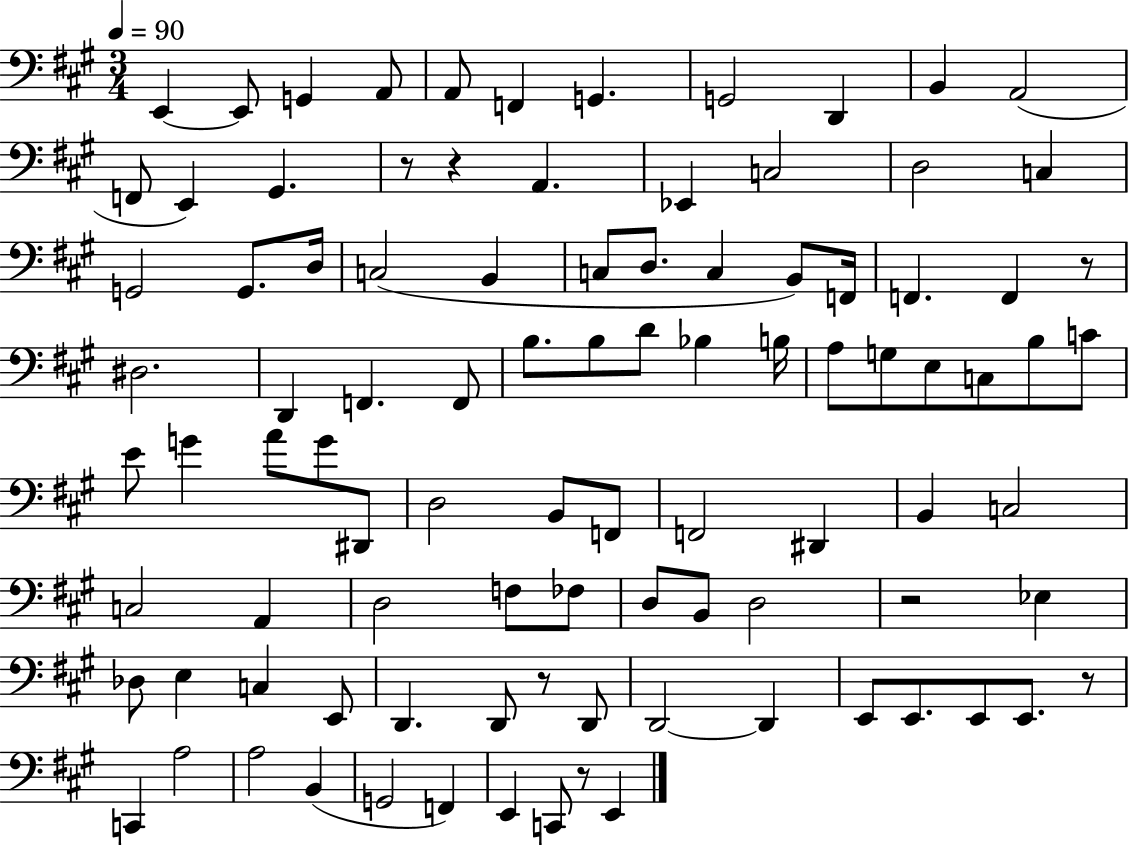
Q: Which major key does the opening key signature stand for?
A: A major